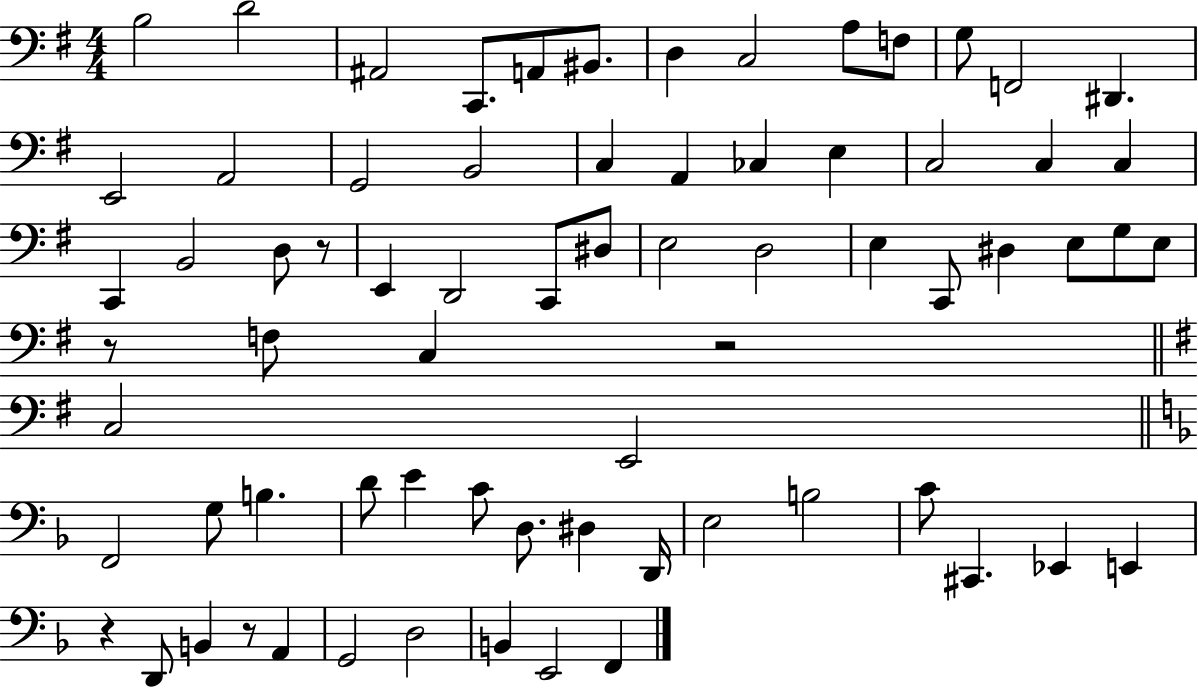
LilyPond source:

{
  \clef bass
  \numericTimeSignature
  \time 4/4
  \key g \major
  b2 d'2 | ais,2 c,8. a,8 bis,8. | d4 c2 a8 f8 | g8 f,2 dis,4. | \break e,2 a,2 | g,2 b,2 | c4 a,4 ces4 e4 | c2 c4 c4 | \break c,4 b,2 d8 r8 | e,4 d,2 c,8 dis8 | e2 d2 | e4 c,8 dis4 e8 g8 e8 | \break r8 f8 c4 r2 | \bar "||" \break \key g \major c2 e,2 | \bar "||" \break \key f \major f,2 g8 b4. | d'8 e'4 c'8 d8. dis4 d,16 | e2 b2 | c'8 cis,4. ees,4 e,4 | \break r4 d,8 b,4 r8 a,4 | g,2 d2 | b,4 e,2 f,4 | \bar "|."
}